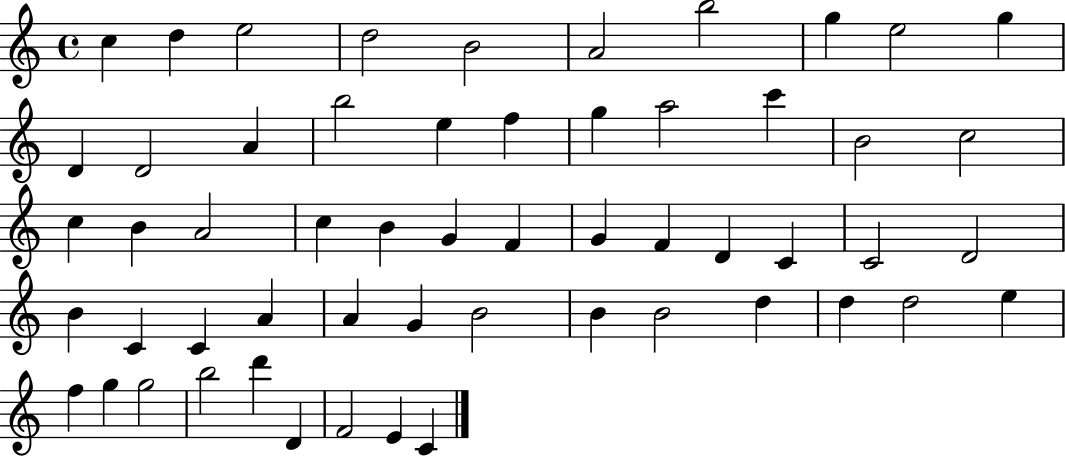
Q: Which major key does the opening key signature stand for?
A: C major